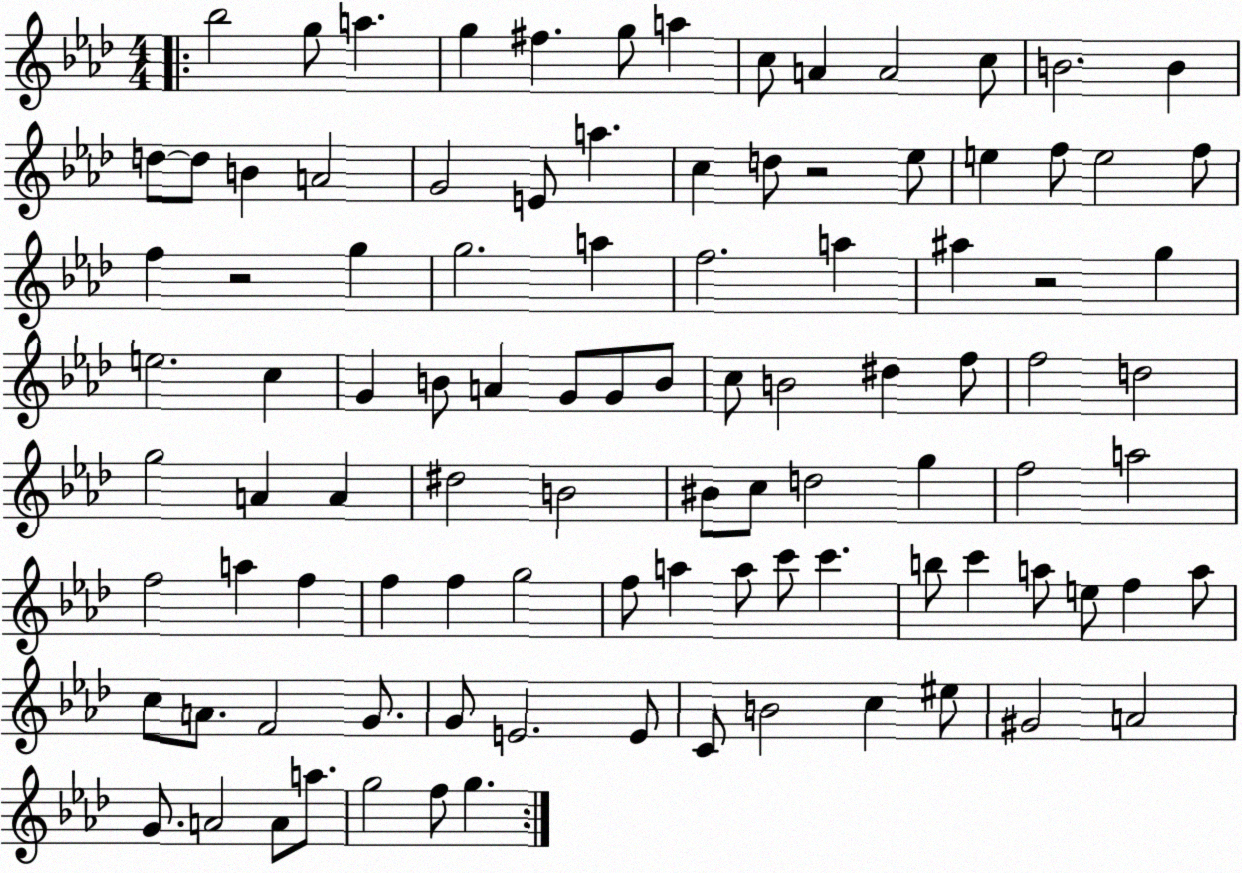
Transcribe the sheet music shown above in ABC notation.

X:1
T:
M:4/4
L:1/8
K:Ab
|: b4 g =a3 | g2 ^f3 g =a2 | c =A2 =A4 c | =B6 =B2 |
=d- =d =B2 =A4 | G4 =E =a3 | c2 =d z4 e | =e2 f =e4 f |
f2 z4 g2 | g6 =a2 | f6 =a2 | ^a2 z4 g2 |
=e6 c2 | G2 =B =A2 G G =B | c =B4 ^d2 f | f4 =d4 |
g4 =A2 =A2 | ^d4 =B4 | ^B c =d4 g2 | f4 =a4 |
f4 =a2 f2 | f2 f2 g4 | f =a2 =a c' c'3 | =b c'2 =a =e f2 =a |
c =A3/2 F4 G3/2 | G =E6 =E | C =B4 c2 ^e | ^G4 =A4 |
G3/2 =A4 =A =a3/2 | g4 f g3 :|